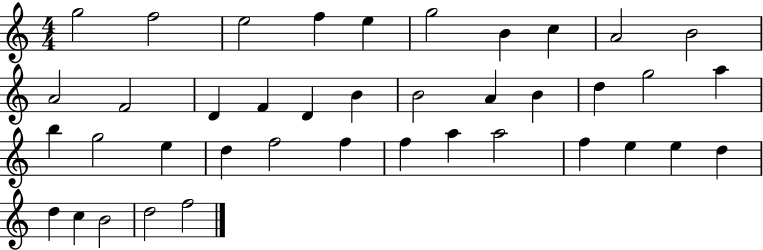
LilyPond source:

{
  \clef treble
  \numericTimeSignature
  \time 4/4
  \key c \major
  g''2 f''2 | e''2 f''4 e''4 | g''2 b'4 c''4 | a'2 b'2 | \break a'2 f'2 | d'4 f'4 d'4 b'4 | b'2 a'4 b'4 | d''4 g''2 a''4 | \break b''4 g''2 e''4 | d''4 f''2 f''4 | f''4 a''4 a''2 | f''4 e''4 e''4 d''4 | \break d''4 c''4 b'2 | d''2 f''2 | \bar "|."
}